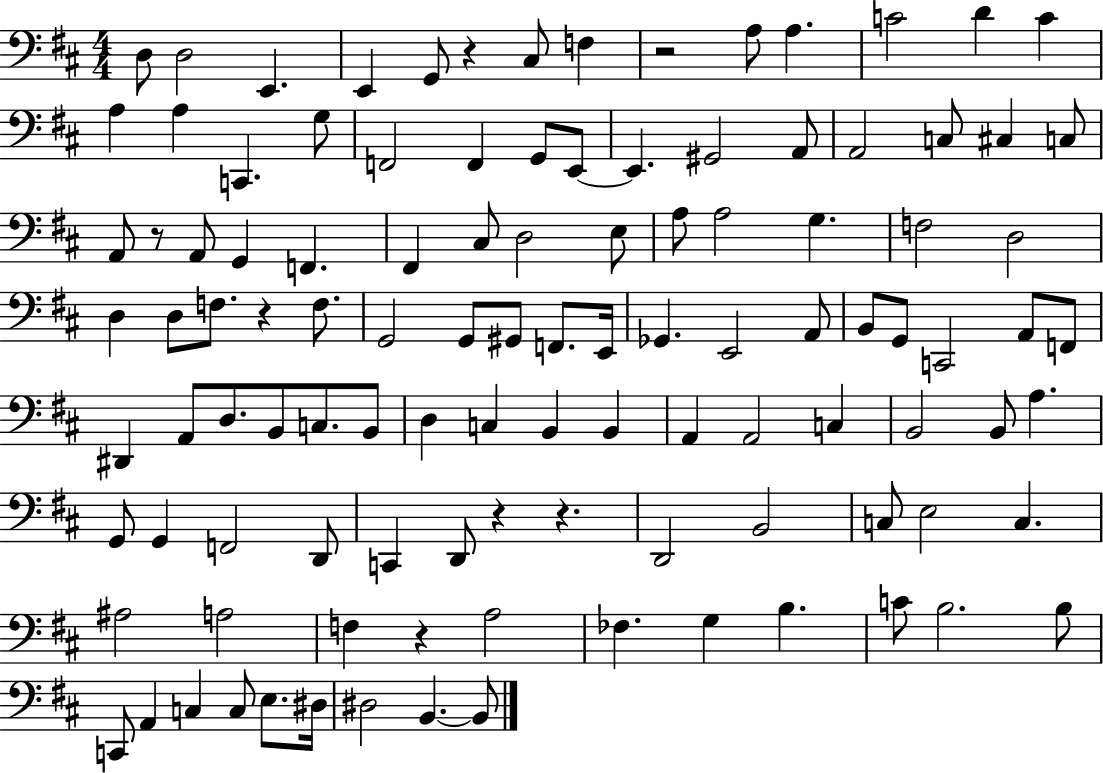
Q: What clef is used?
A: bass